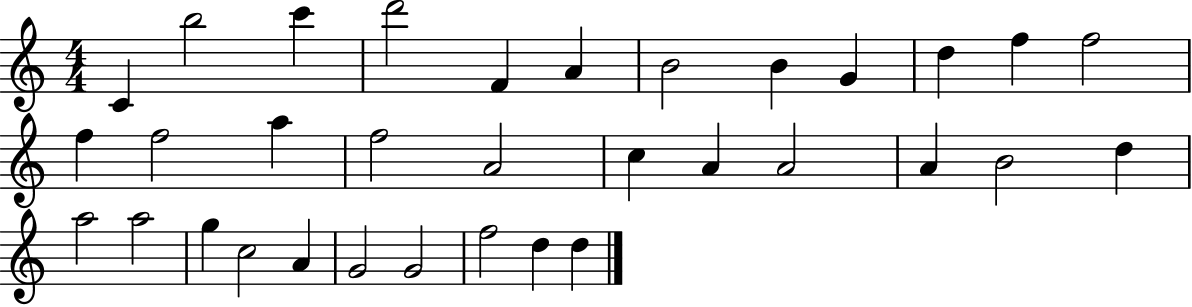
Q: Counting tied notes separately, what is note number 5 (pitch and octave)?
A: F4